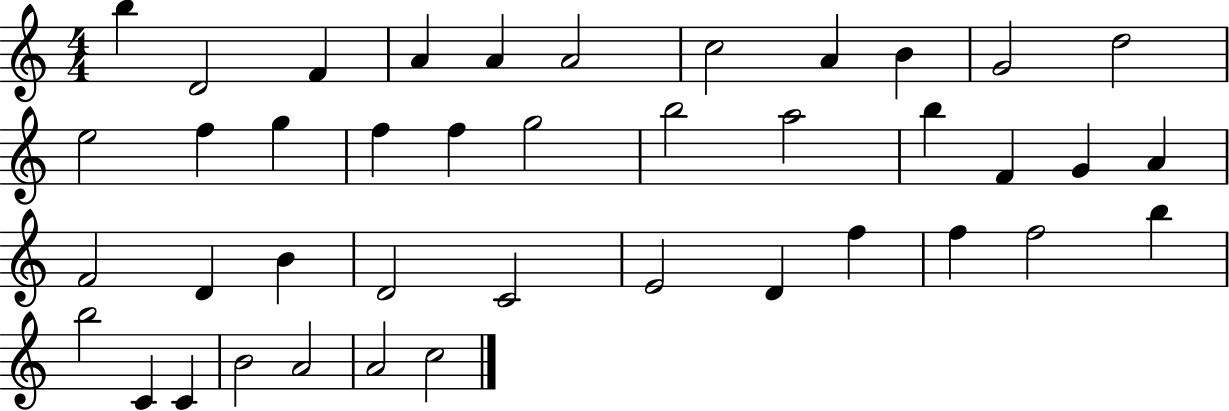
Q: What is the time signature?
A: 4/4